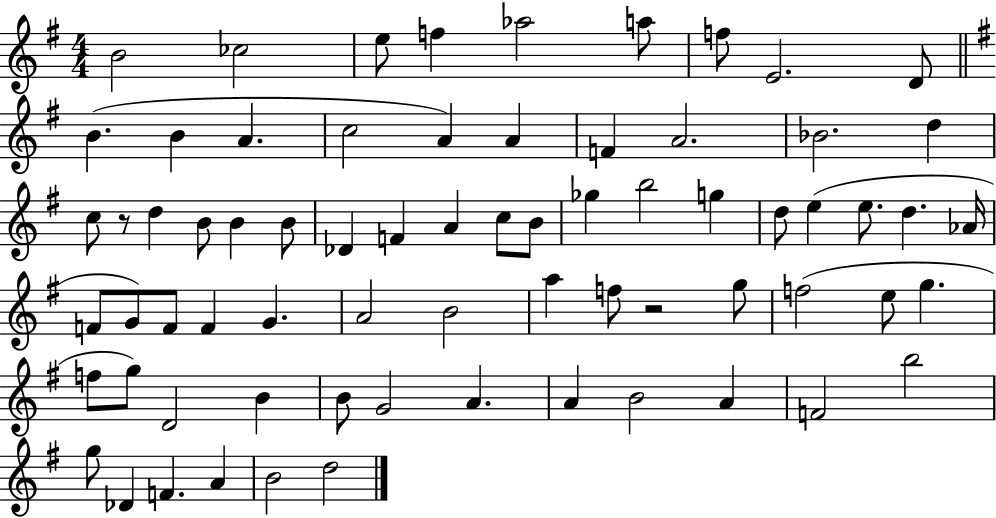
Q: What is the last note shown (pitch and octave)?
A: D5